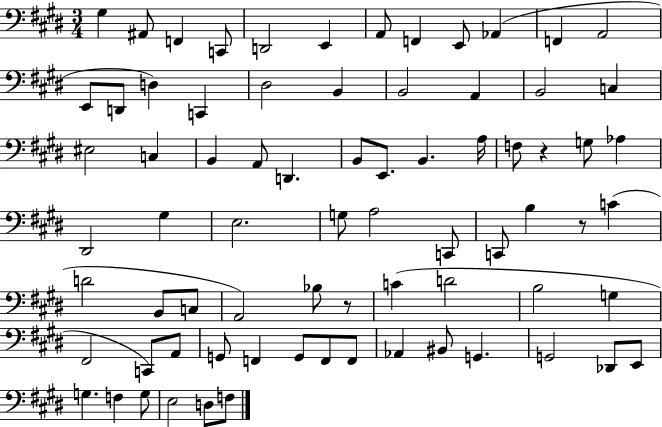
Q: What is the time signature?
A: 3/4